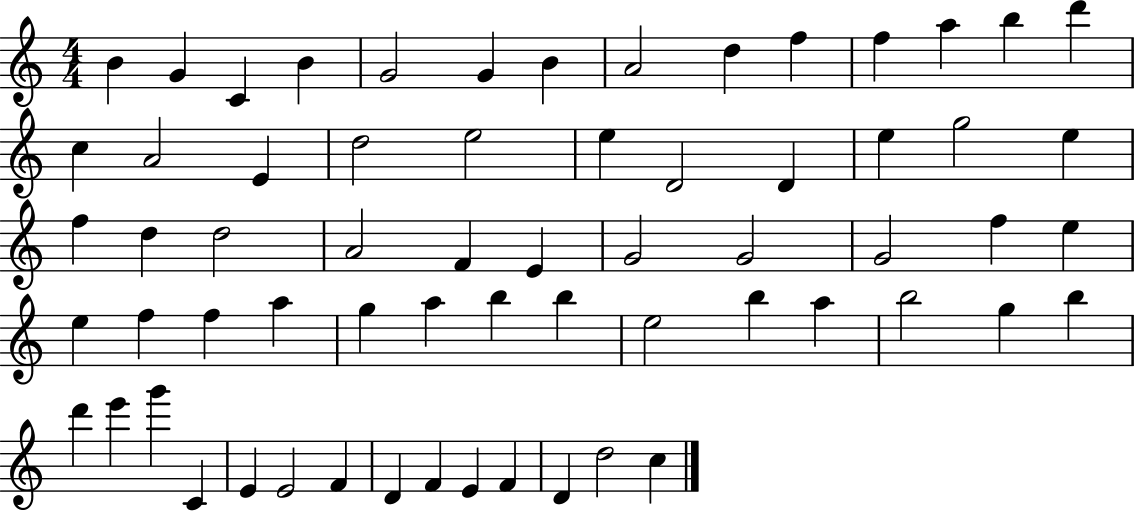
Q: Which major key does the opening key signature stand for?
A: C major